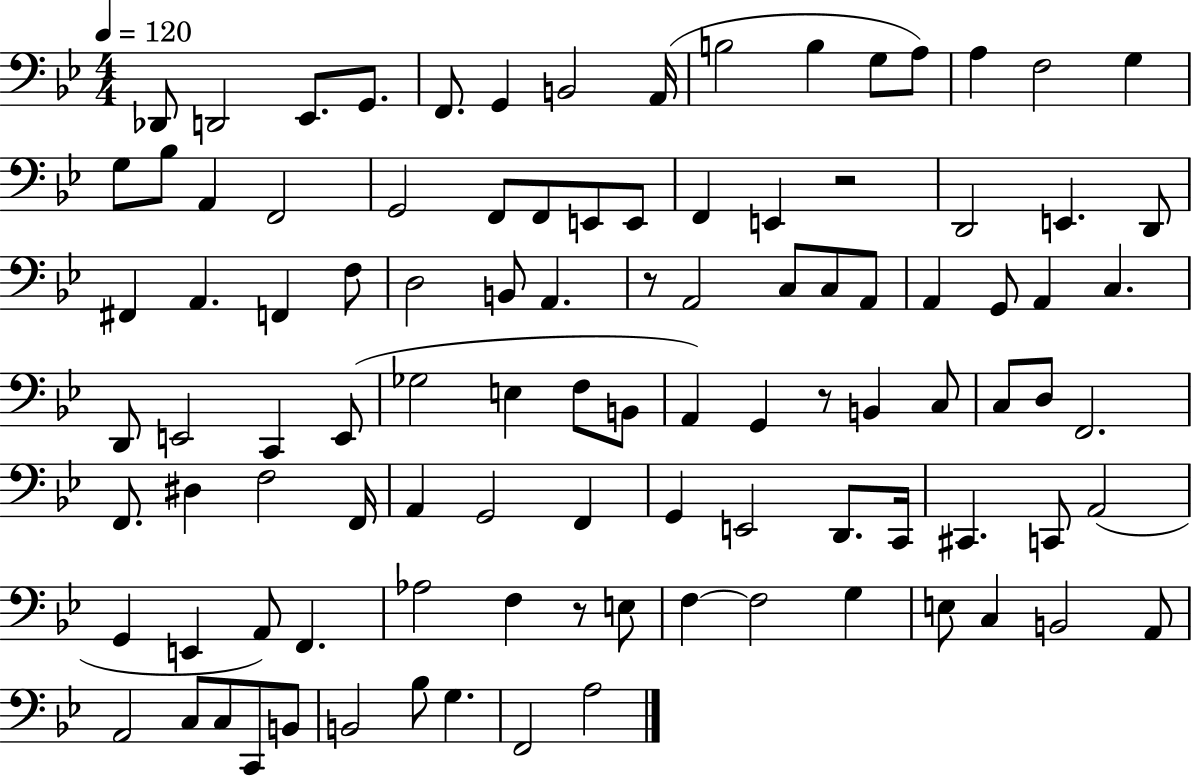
{
  \clef bass
  \numericTimeSignature
  \time 4/4
  \key bes \major
  \tempo 4 = 120
  des,8 d,2 ees,8. g,8. | f,8. g,4 b,2 a,16( | b2 b4 g8 a8) | a4 f2 g4 | \break g8 bes8 a,4 f,2 | g,2 f,8 f,8 e,8 e,8 | f,4 e,4 r2 | d,2 e,4. d,8 | \break fis,4 a,4. f,4 f8 | d2 b,8 a,4. | r8 a,2 c8 c8 a,8 | a,4 g,8 a,4 c4. | \break d,8 e,2 c,4 e,8( | ges2 e4 f8 b,8 | a,4) g,4 r8 b,4 c8 | c8 d8 f,2. | \break f,8. dis4 f2 f,16 | a,4 g,2 f,4 | g,4 e,2 d,8. c,16 | cis,4. c,8 a,2( | \break g,4 e,4 a,8) f,4. | aes2 f4 r8 e8 | f4~ f2 g4 | e8 c4 b,2 a,8 | \break a,2 c8 c8 c,8 b,8 | b,2 bes8 g4. | f,2 a2 | \bar "|."
}